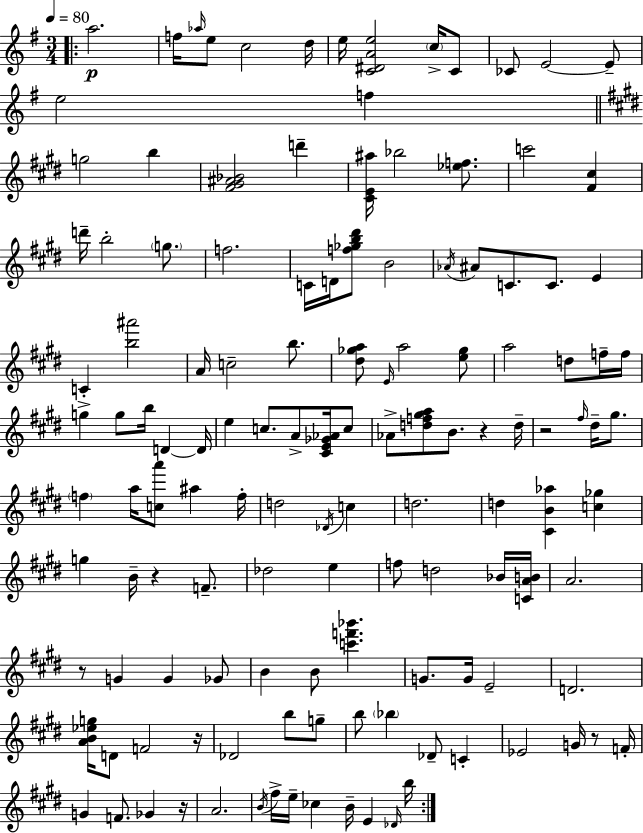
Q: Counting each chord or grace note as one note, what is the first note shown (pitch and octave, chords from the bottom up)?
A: A5